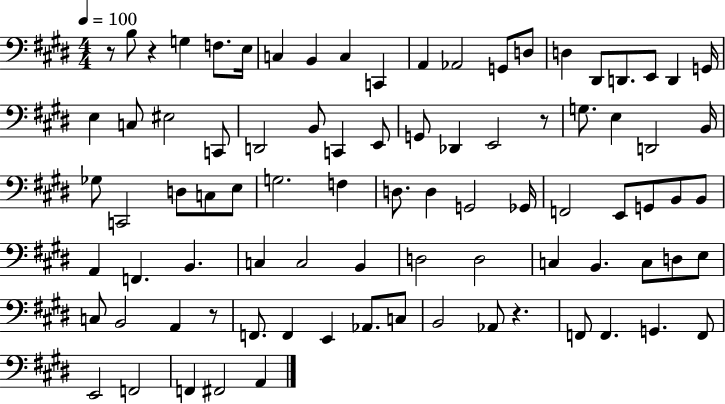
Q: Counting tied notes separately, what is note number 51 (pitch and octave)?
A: F2